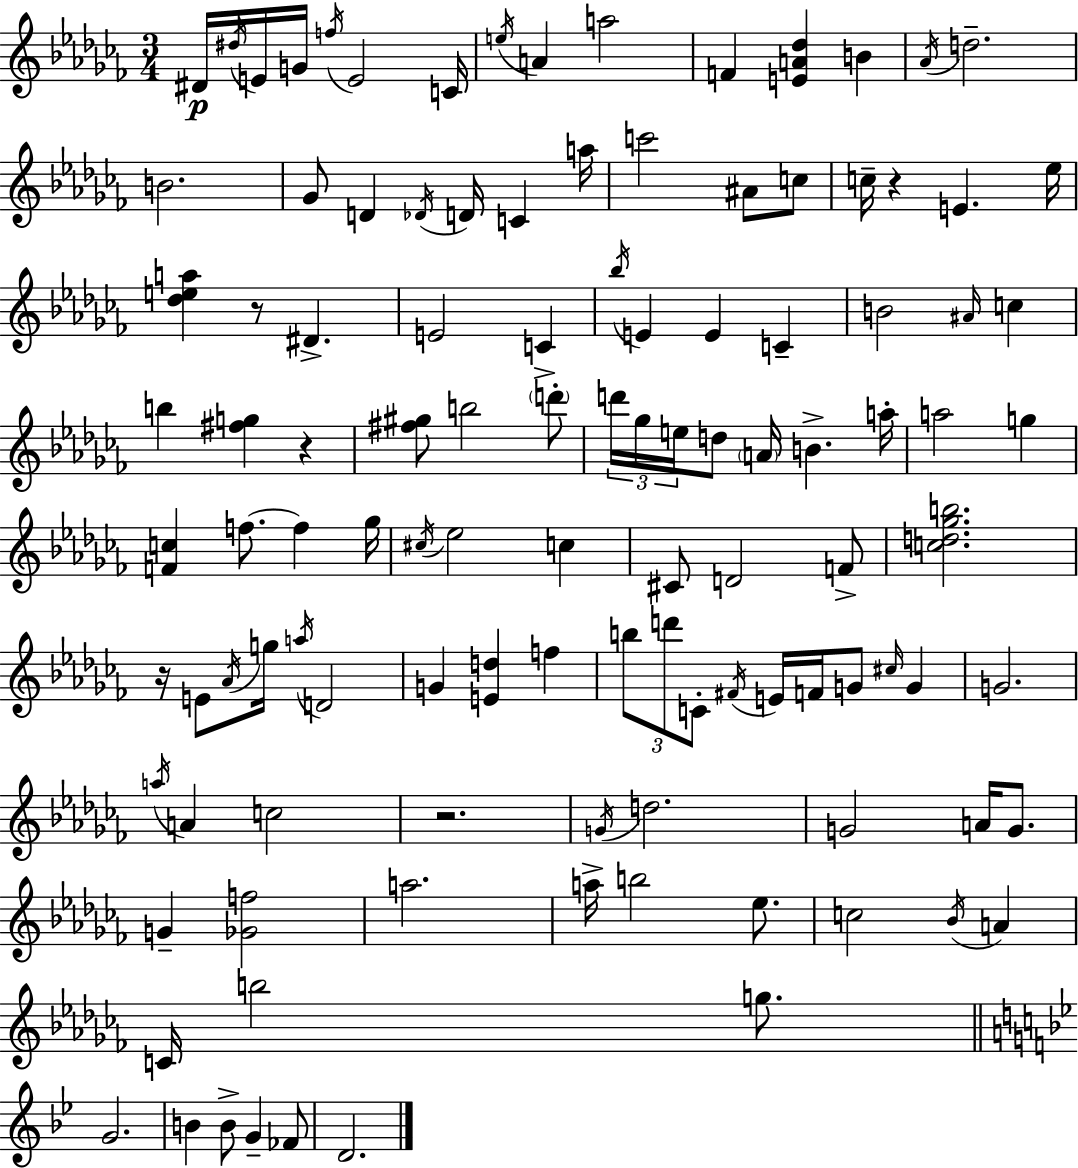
{
  \clef treble
  \numericTimeSignature
  \time 3/4
  \key aes \minor
  dis'16\p \acciaccatura { dis''16 } e'16 g'16 \acciaccatura { f''16 } e'2 c'16 | \acciaccatura { e''16 } a'4 a''2 | f'4 <e' a' des''>4 b'4 | \acciaccatura { aes'16 } d''2.-- | \break b'2. | ges'8 d'4 \acciaccatura { des'16 } d'16 c'4 a''16 | c'''2 ais'8 c''8 | c''16-- r4 e'4. ees''16 | \break <des'' e'' a''>4 r8 dis'4.-> | e'2 c'4-> | \acciaccatura { bes''16 } e'4 e'4 c'4-- | b'2 \grace { ais'16 } c''4 | \break b''4 <fis'' g''>4 r4 | <fis'' gis''>8 b''2 \parenthesize d'''8-. | \tuplet 3/2 { d'''16 ges''16 e''16 } d''8 \parenthesize a'16 b'4.-> a''16-. | a''2 g''4 | \break <f' c''>4 f''8.~ f''4 ges''16 | \acciaccatura { cis''16 } ees''2 c''4 | cis'8 d'2 f'8-> | <c'' d'' ges'' b''>2. | \break r16 e'8 \acciaccatura { aes'16 } g''16 \acciaccatura { a''16 } d'2 | g'4 <e' d''>4 f''4 | \tuplet 3/2 { b''8 d'''8 c'8-. } \acciaccatura { fis'16 } e'16 f'16 g'8 \grace { cis''16 } g'4 | g'2. | \break \acciaccatura { a''16 } a'4 c''2 | r2. | \acciaccatura { g'16 } d''2. | g'2 a'16 g'8. | \break g'4-- <ges' f''>2 | a''2. | a''16-> b''2 ees''8. | c''2 \acciaccatura { bes'16 } a'4 | \break c'16 b''2 g''8. | \bar "||" \break \key bes \major g'2. | b'4 b'8-> g'4-- fes'8 | d'2. | \bar "|."
}